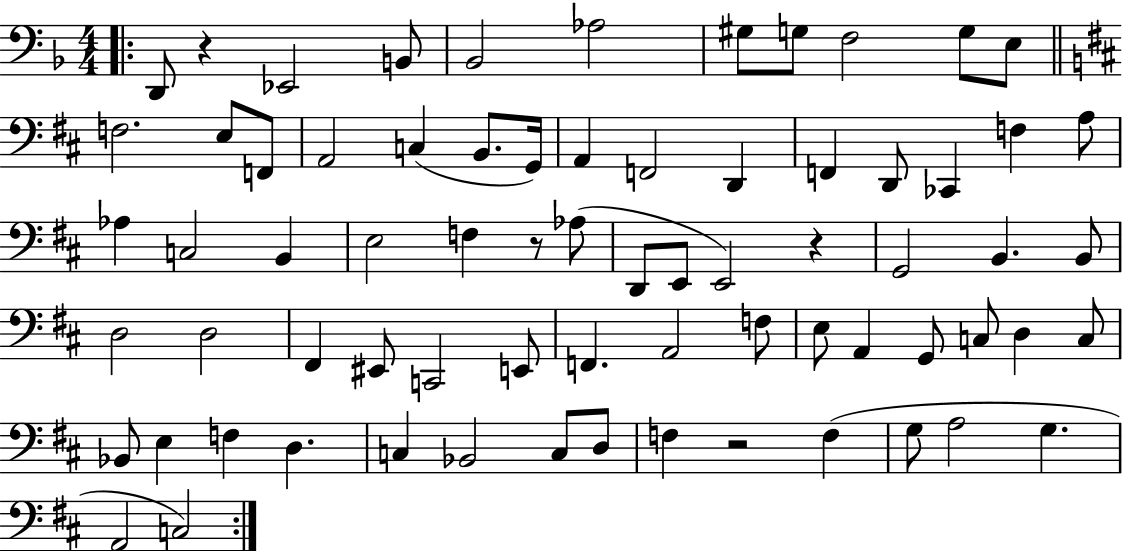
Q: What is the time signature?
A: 4/4